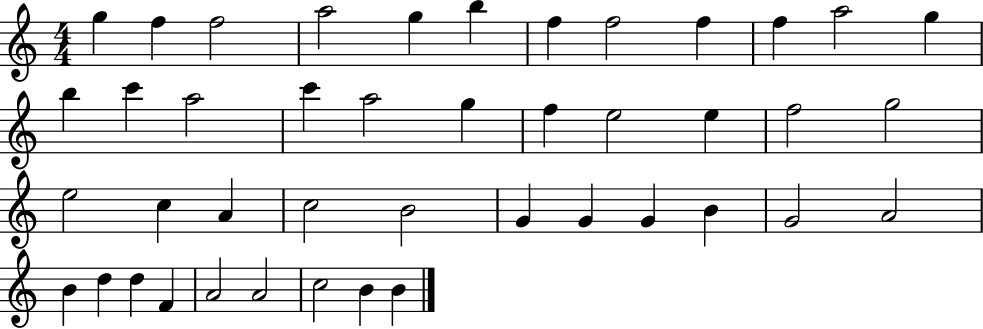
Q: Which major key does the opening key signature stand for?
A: C major